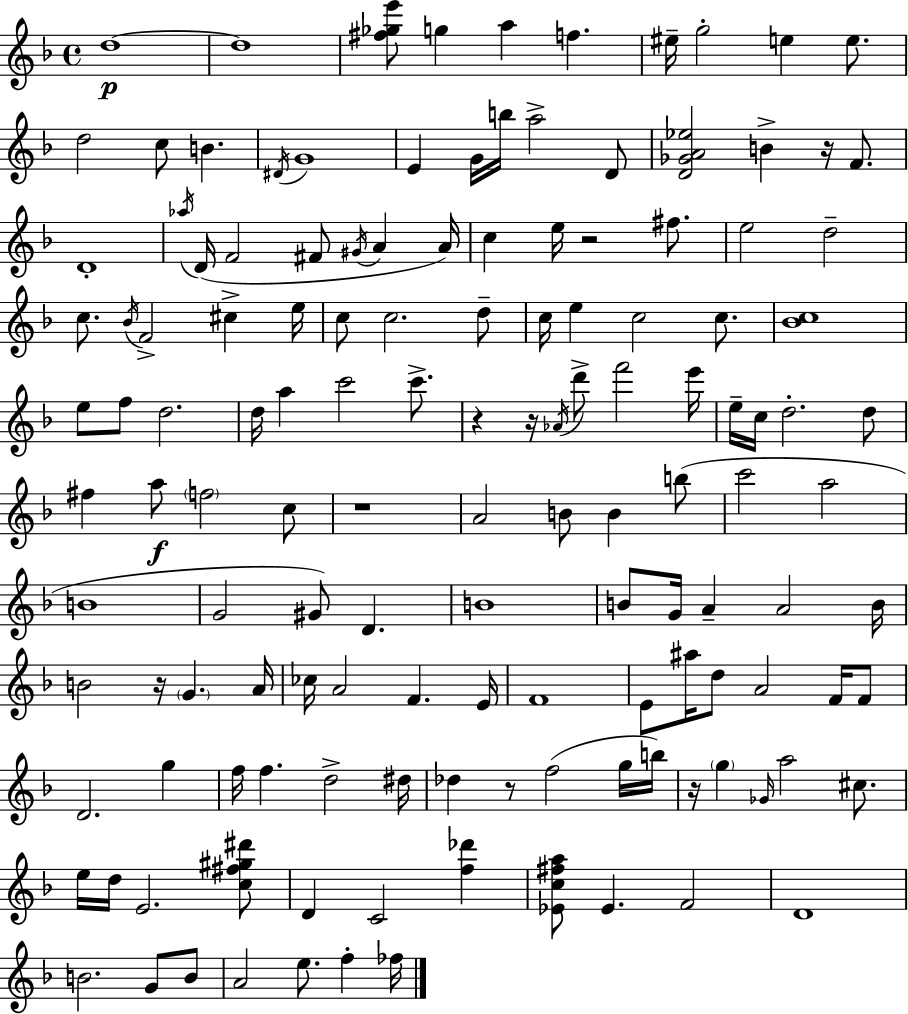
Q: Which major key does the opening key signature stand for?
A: F major